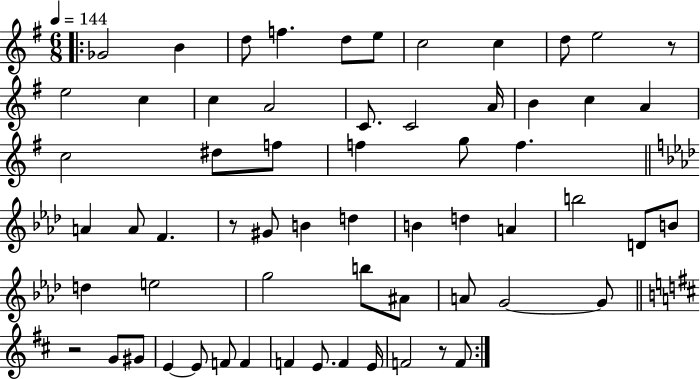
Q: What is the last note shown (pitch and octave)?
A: F4